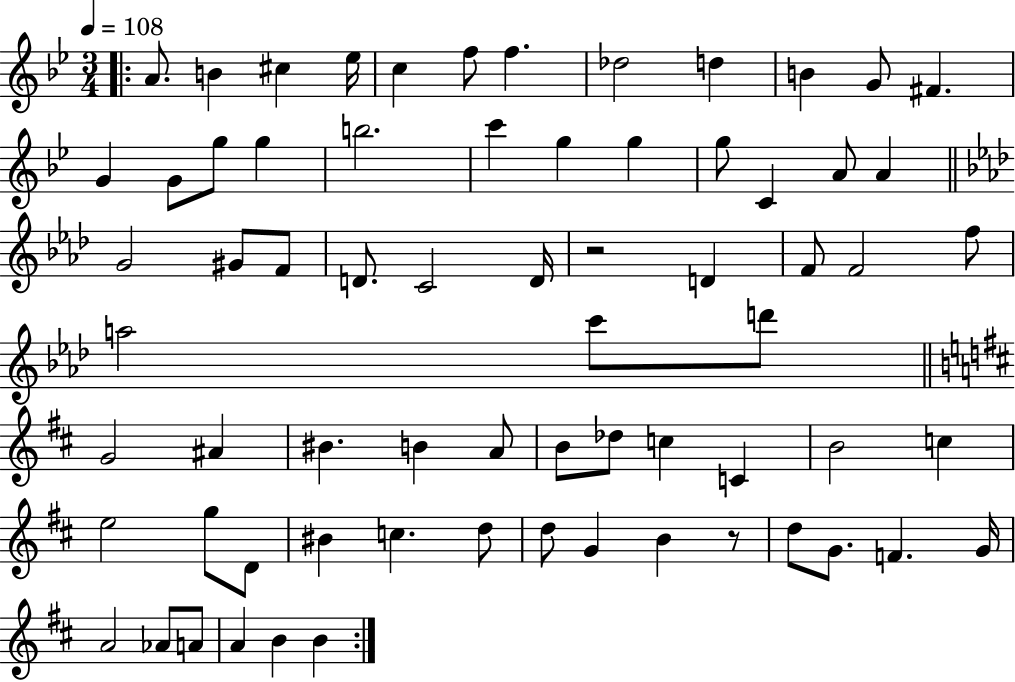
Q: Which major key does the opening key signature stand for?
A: Bb major